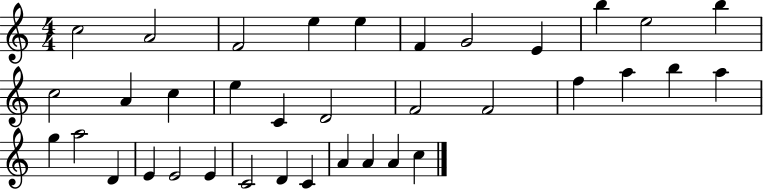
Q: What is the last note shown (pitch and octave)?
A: C5